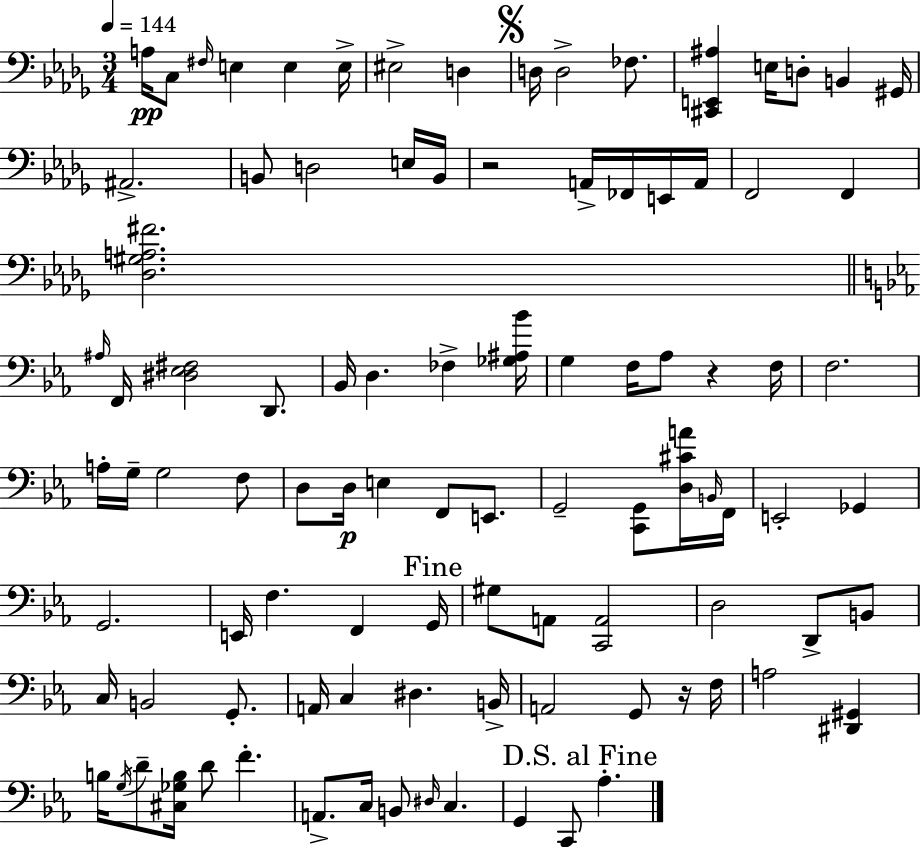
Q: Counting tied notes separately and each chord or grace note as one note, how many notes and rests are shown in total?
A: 97